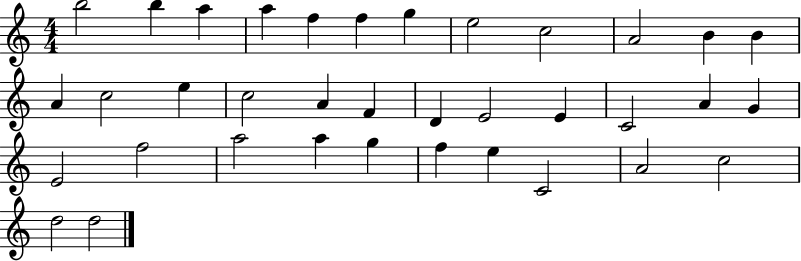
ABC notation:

X:1
T:
M:4/4
L:1/8
K:C
b4 b2 a2 | a2 f2 f2 g2 | e4 c4 | A4 B2 B2 |
A2 c4 e2 | c4 A2 F2 | D2 E4 E2 | C4 A2 G2 |
E4 f4 | a4 a2 g2 | f2 e2 C4 | A4 c4 |
d4 d4 |]